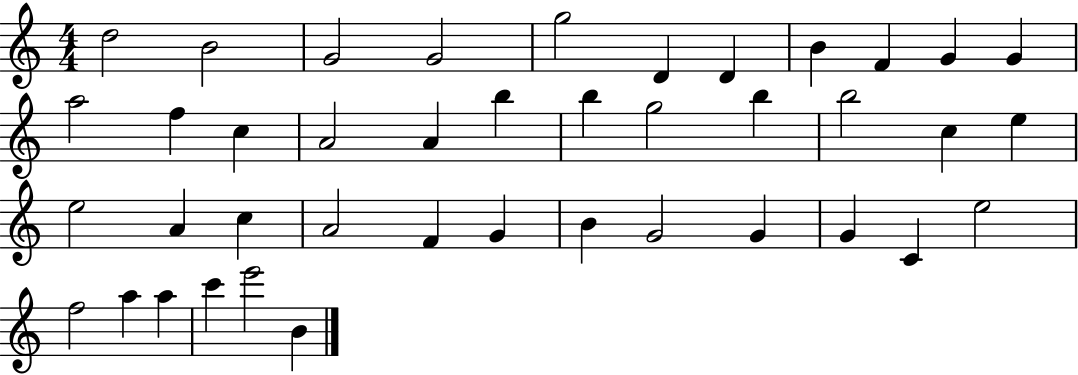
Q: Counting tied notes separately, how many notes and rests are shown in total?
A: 41